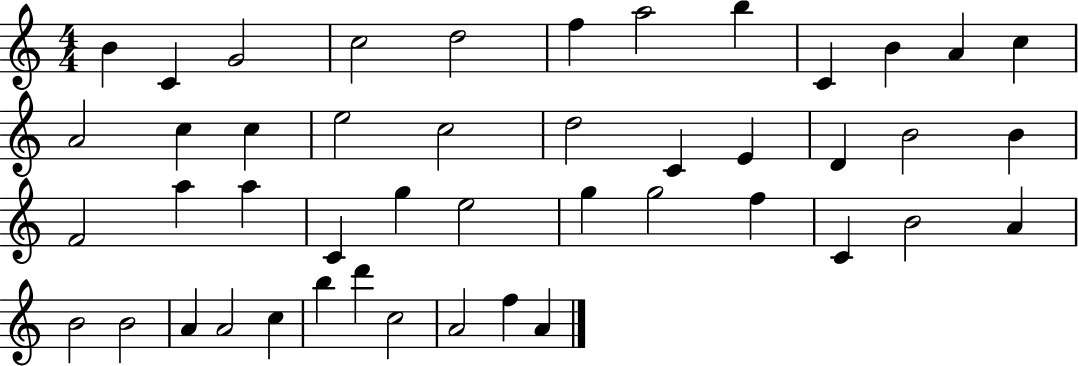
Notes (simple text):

B4/q C4/q G4/h C5/h D5/h F5/q A5/h B5/q C4/q B4/q A4/q C5/q A4/h C5/q C5/q E5/h C5/h D5/h C4/q E4/q D4/q B4/h B4/q F4/h A5/q A5/q C4/q G5/q E5/h G5/q G5/h F5/q C4/q B4/h A4/q B4/h B4/h A4/q A4/h C5/q B5/q D6/q C5/h A4/h F5/q A4/q